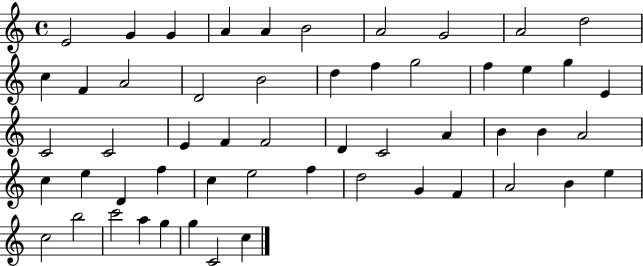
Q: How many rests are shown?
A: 0